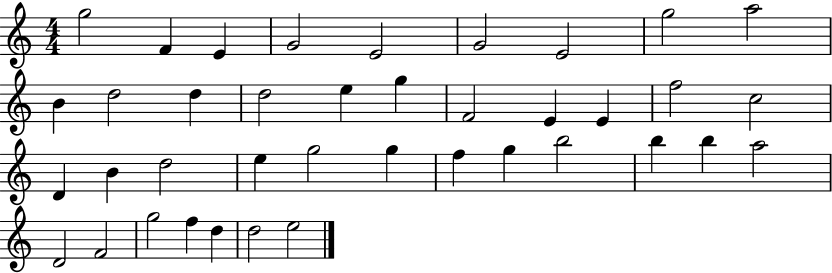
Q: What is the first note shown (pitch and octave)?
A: G5